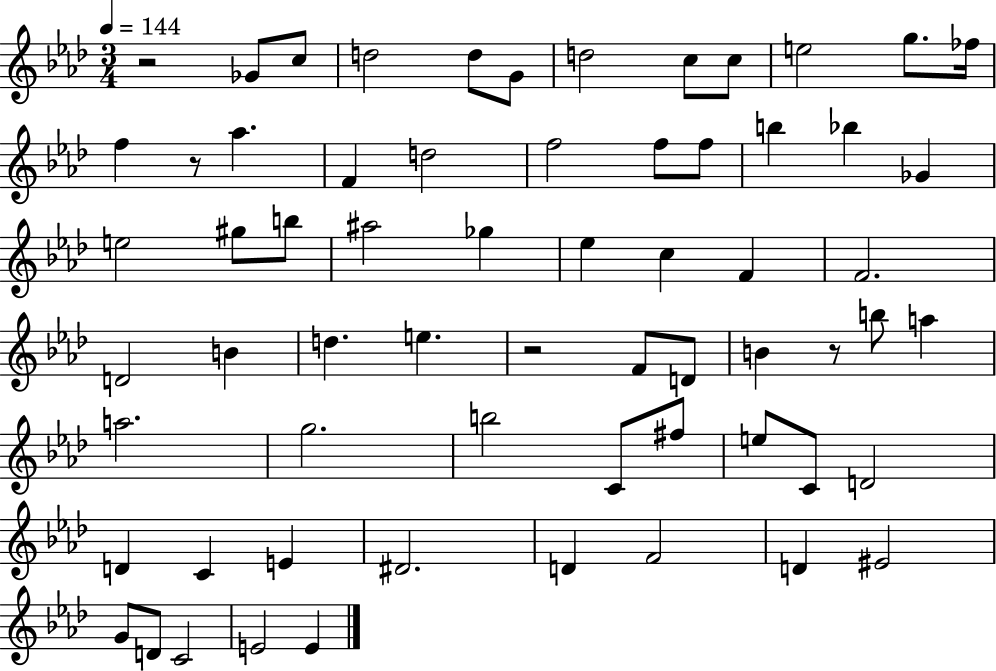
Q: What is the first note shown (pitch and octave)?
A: Gb4